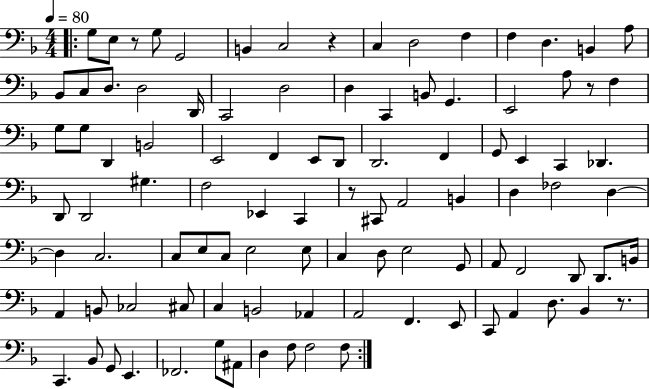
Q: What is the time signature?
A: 4/4